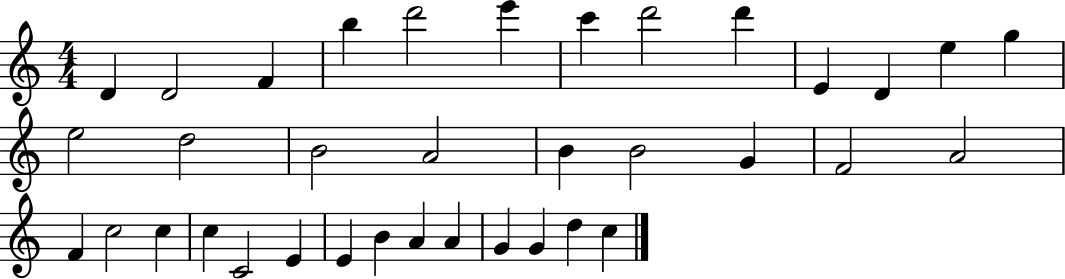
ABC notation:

X:1
T:
M:4/4
L:1/8
K:C
D2 D4 F2 | b2 d'4 e'2 | c'2 d'4 d'2 | E2 D2 e2 g2 |
e4 d4 | B4 A4 | B2 B4 G2 | F4 A4 |
F2 c4 c2 | c2 C4 E2 | E2 B2 A2 A2 | G2 G2 d2 c2 |]